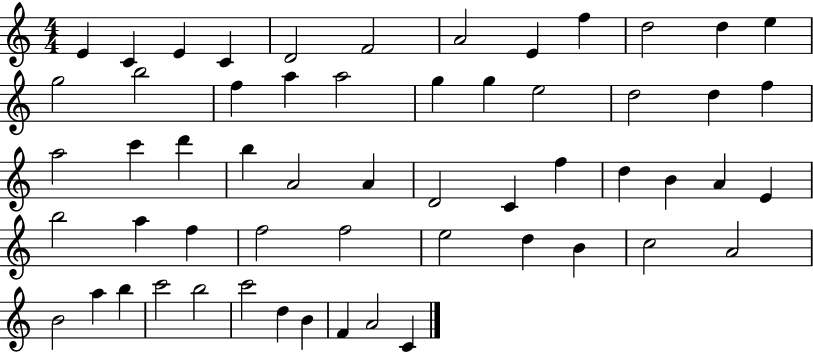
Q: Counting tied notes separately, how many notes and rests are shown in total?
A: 57